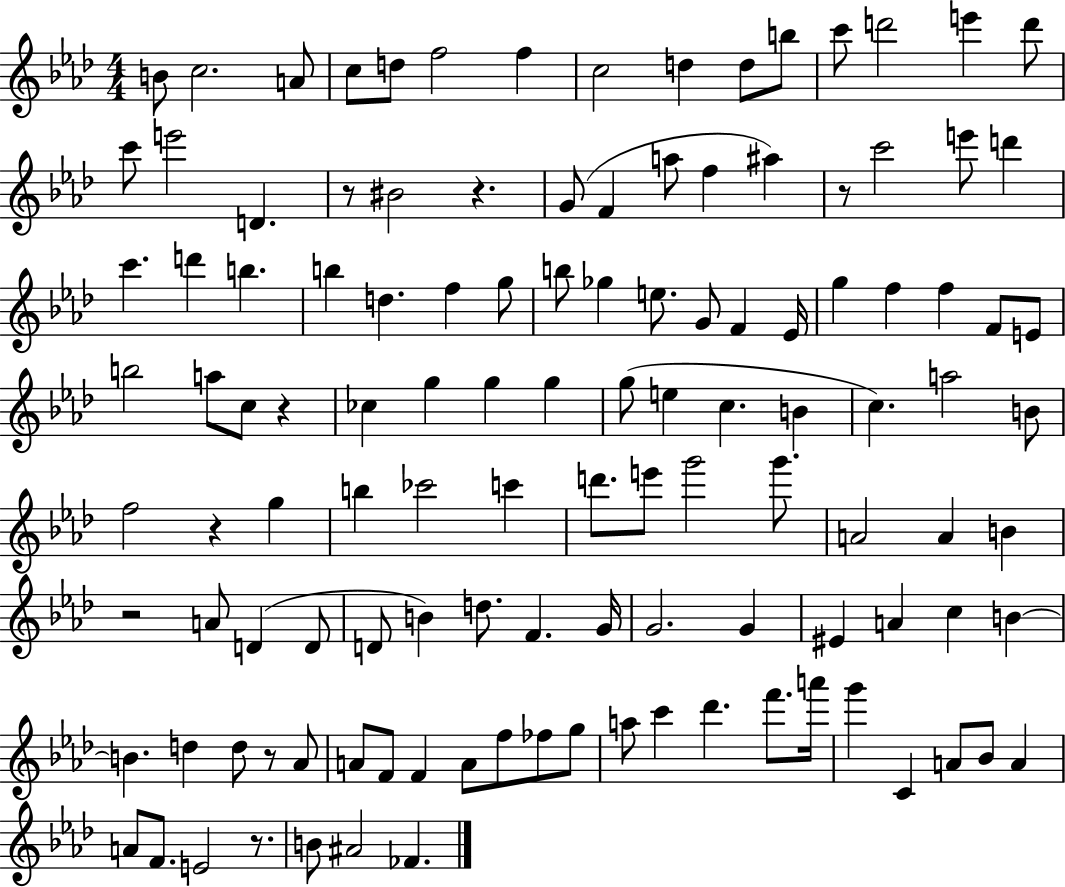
{
  \clef treble
  \numericTimeSignature
  \time 4/4
  \key aes \major
  b'8 c''2. a'8 | c''8 d''8 f''2 f''4 | c''2 d''4 d''8 b''8 | c'''8 d'''2 e'''4 d'''8 | \break c'''8 e'''2 d'4. | r8 bis'2 r4. | g'8( f'4 a''8 f''4 ais''4) | r8 c'''2 e'''8 d'''4 | \break c'''4. d'''4 b''4. | b''4 d''4. f''4 g''8 | b''8 ges''4 e''8. g'8 f'4 ees'16 | g''4 f''4 f''4 f'8 e'8 | \break b''2 a''8 c''8 r4 | ces''4 g''4 g''4 g''4 | g''8( e''4 c''4. b'4 | c''4.) a''2 b'8 | \break f''2 r4 g''4 | b''4 ces'''2 c'''4 | d'''8. e'''8 g'''2 g'''8. | a'2 a'4 b'4 | \break r2 a'8 d'4( d'8 | d'8 b'4) d''8. f'4. g'16 | g'2. g'4 | eis'4 a'4 c''4 b'4~ | \break b'4. d''4 d''8 r8 aes'8 | a'8 f'8 f'4 a'8 f''8 fes''8 g''8 | a''8 c'''4 des'''4. f'''8. a'''16 | g'''4 c'4 a'8 bes'8 a'4 | \break a'8 f'8. e'2 r8. | b'8 ais'2 fes'4. | \bar "|."
}